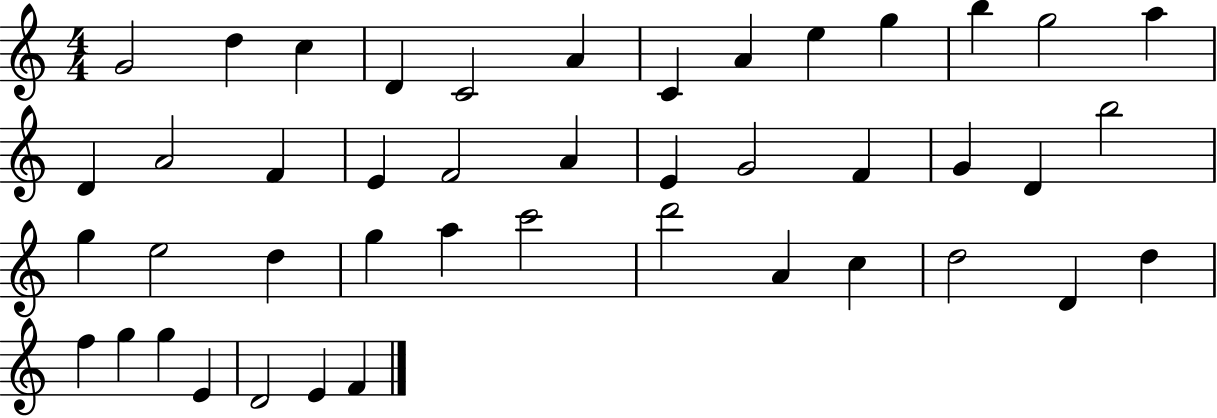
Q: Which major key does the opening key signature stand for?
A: C major